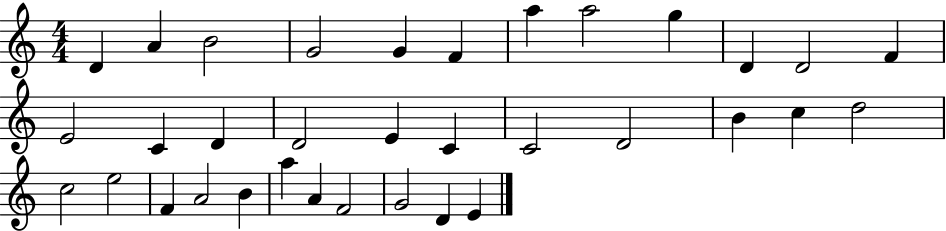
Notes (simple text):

D4/q A4/q B4/h G4/h G4/q F4/q A5/q A5/h G5/q D4/q D4/h F4/q E4/h C4/q D4/q D4/h E4/q C4/q C4/h D4/h B4/q C5/q D5/h C5/h E5/h F4/q A4/h B4/q A5/q A4/q F4/h G4/h D4/q E4/q